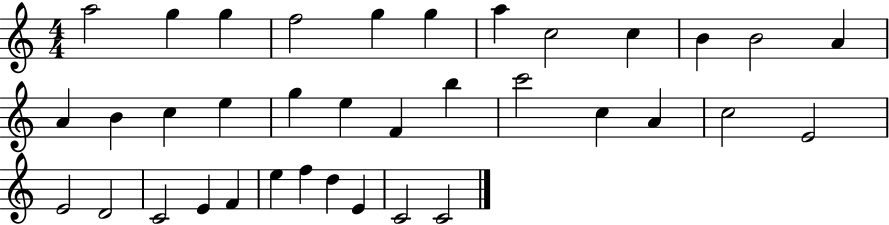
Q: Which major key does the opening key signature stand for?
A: C major